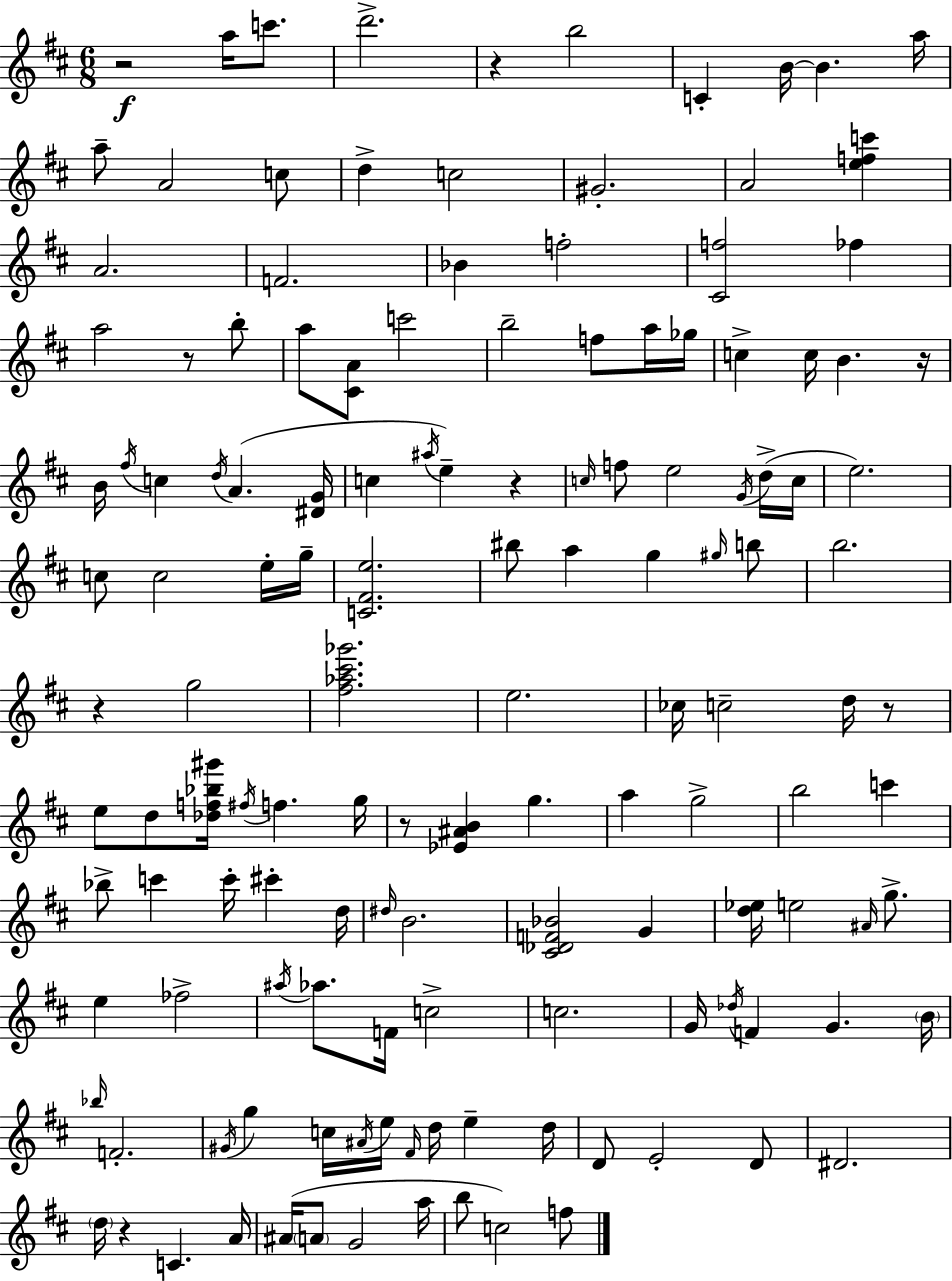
{
  \clef treble
  \numericTimeSignature
  \time 6/8
  \key d \major
  r2\f a''16 c'''8. | d'''2.-> | r4 b''2 | c'4-. b'16~ b'4. a''16 | \break a''8-- a'2 c''8 | d''4-> c''2 | gis'2.-. | a'2 <e'' f'' c'''>4 | \break a'2. | f'2. | bes'4 f''2-. | <cis' f''>2 fes''4 | \break a''2 r8 b''8-. | a''8 <cis' a'>8 c'''2 | b''2-- f''8 a''16 ges''16 | c''4-> c''16 b'4. r16 | \break b'16 \acciaccatura { fis''16 } c''4 \acciaccatura { d''16 }( a'4. <dis' g'>16 | c''4 \acciaccatura { ais''16 } e''4--) r4 | \grace { c''16 } f''8 e''2 \acciaccatura { g'16 }( d''16-> c''16 | e''2.) | \break c''8 c''2 e''16-. g''16-- | <c' fis' e''>2. | bis''8 a''4 g''4 \grace { gis''16 } b''8 | b''2. | \break r4 g''2 | <fis'' aes'' cis''' ges'''>2. | e''2. | ces''16 c''2-- d''16 r8 | \break e''8 d''8 <des'' f'' bes'' gis'''>16 \acciaccatura { fis''16 } f''4. g''16 | r8 <ees' ais' b'>4 g''4. | a''4 g''2-> | b''2 c'''4 | \break bes''8-> c'''4 c'''16-. cis'''4-. d''16 | \grace { dis''16 } b'2. | <cis' des' f' bes'>2 g'4 | <d'' ees''>16 e''2 \grace { ais'16 } g''8.-> | \break e''4 fes''2-> | \acciaccatura { ais''16 } aes''8. f'16 c''2-> | c''2. | g'16 \acciaccatura { des''16 } f'4 g'4. \parenthesize b'16 | \break \grace { bes''16 } f'2.-. | \acciaccatura { gis'16 } g''4 c''16 \acciaccatura { ais'16 } e''16 \grace { fis'16 } d''16 e''4-- d''16 | d'8 e'2-. d'8 | dis'2. | \break \parenthesize d''16 r4 c'4. a'16 | ais'16( \parenthesize a'8 g'2 a''16 | b''8 c''2) f''8 | \bar "|."
}